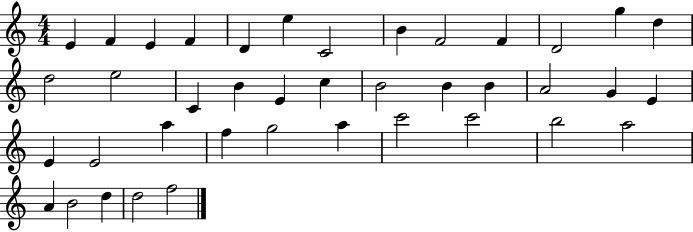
{
  \clef treble
  \numericTimeSignature
  \time 4/4
  \key c \major
  e'4 f'4 e'4 f'4 | d'4 e''4 c'2 | b'4 f'2 f'4 | d'2 g''4 d''4 | \break d''2 e''2 | c'4 b'4 e'4 c''4 | b'2 b'4 b'4 | a'2 g'4 e'4 | \break e'4 e'2 a''4 | f''4 g''2 a''4 | c'''2 c'''2 | b''2 a''2 | \break a'4 b'2 d''4 | d''2 f''2 | \bar "|."
}